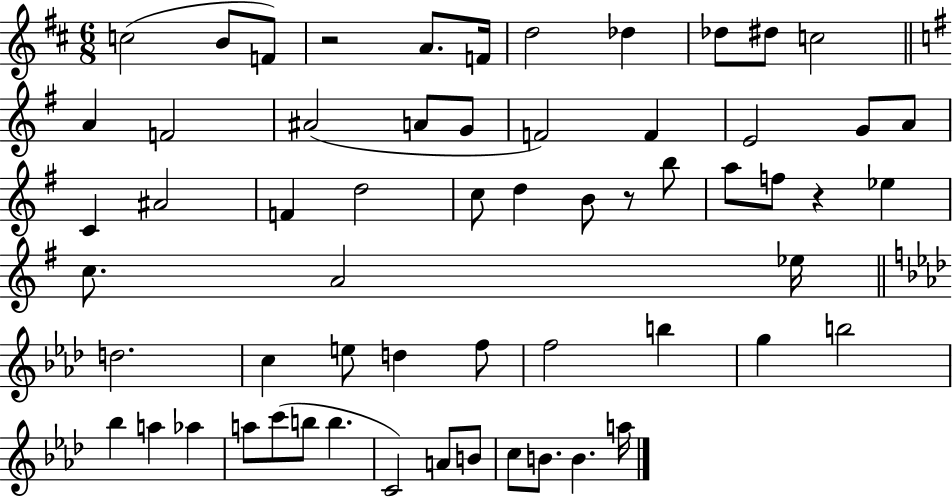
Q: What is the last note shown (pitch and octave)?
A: A5